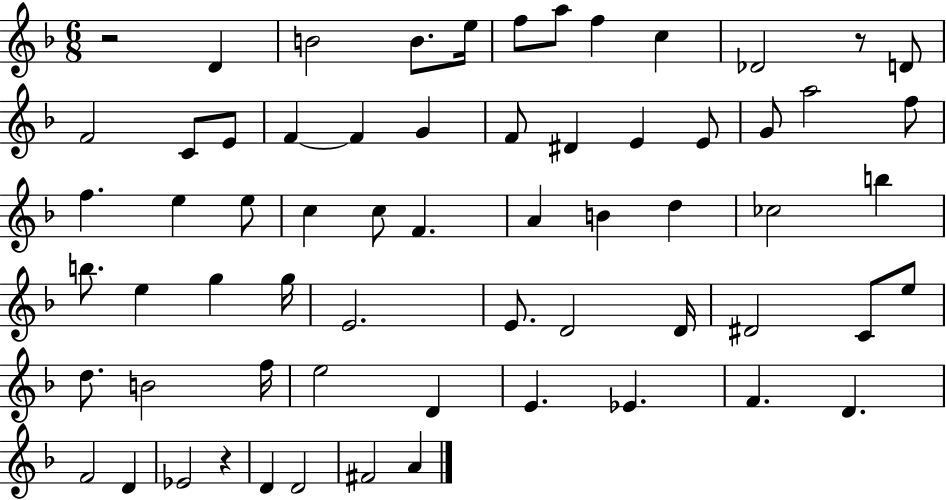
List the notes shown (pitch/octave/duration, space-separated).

R/h D4/q B4/h B4/e. E5/s F5/e A5/e F5/q C5/q Db4/h R/e D4/e F4/h C4/e E4/e F4/q F4/q G4/q F4/e D#4/q E4/q E4/e G4/e A5/h F5/e F5/q. E5/q E5/e C5/q C5/e F4/q. A4/q B4/q D5/q Cb5/h B5/q B5/e. E5/q G5/q G5/s E4/h. E4/e. D4/h D4/s D#4/h C4/e E5/e D5/e. B4/h F5/s E5/h D4/q E4/q. Eb4/q. F4/q. D4/q. F4/h D4/q Eb4/h R/q D4/q D4/h F#4/h A4/q